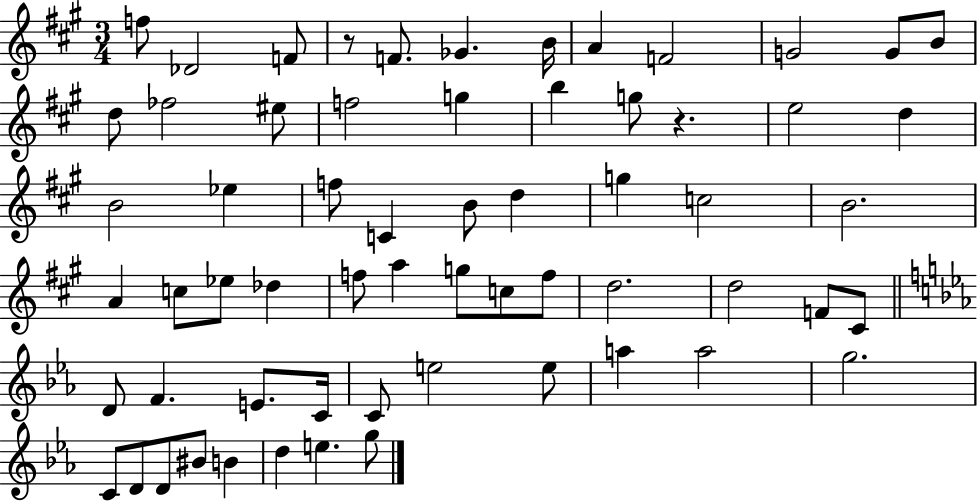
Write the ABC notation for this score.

X:1
T:
M:3/4
L:1/8
K:A
=f _D4 =F | z =F3/2 _G3 B/2 | A2 =F4 | =G4 =G B |
d _f4 ^e | =f4 =g2 | b2 =g z3 | e4 d2 |
B4 _e2 | =f =C2 B d2 | =g2 =c4 | B6 |
A2 =c _e _d2 | =f a2 =g =c =f | d6 | d4 =F C ||
K:Eb
D F3 =E3/2 C/2 | C =e4 =e | =a2 =a4 | g6 |
C D D ^B =B2 | d2 =e3 g |]